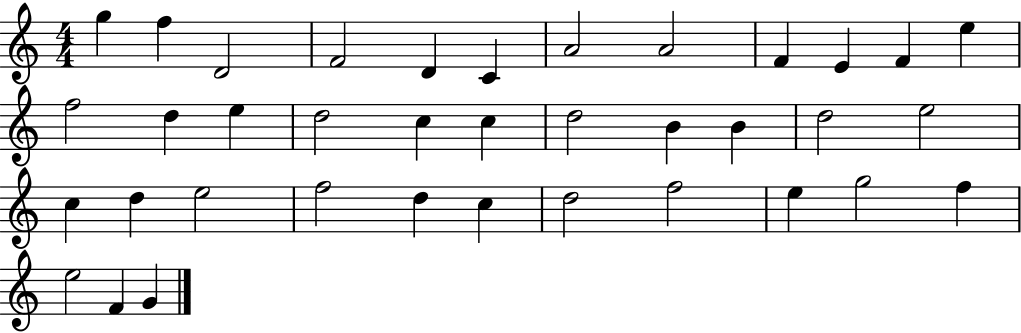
G5/q F5/q D4/h F4/h D4/q C4/q A4/h A4/h F4/q E4/q F4/q E5/q F5/h D5/q E5/q D5/h C5/q C5/q D5/h B4/q B4/q D5/h E5/h C5/q D5/q E5/h F5/h D5/q C5/q D5/h F5/h E5/q G5/h F5/q E5/h F4/q G4/q